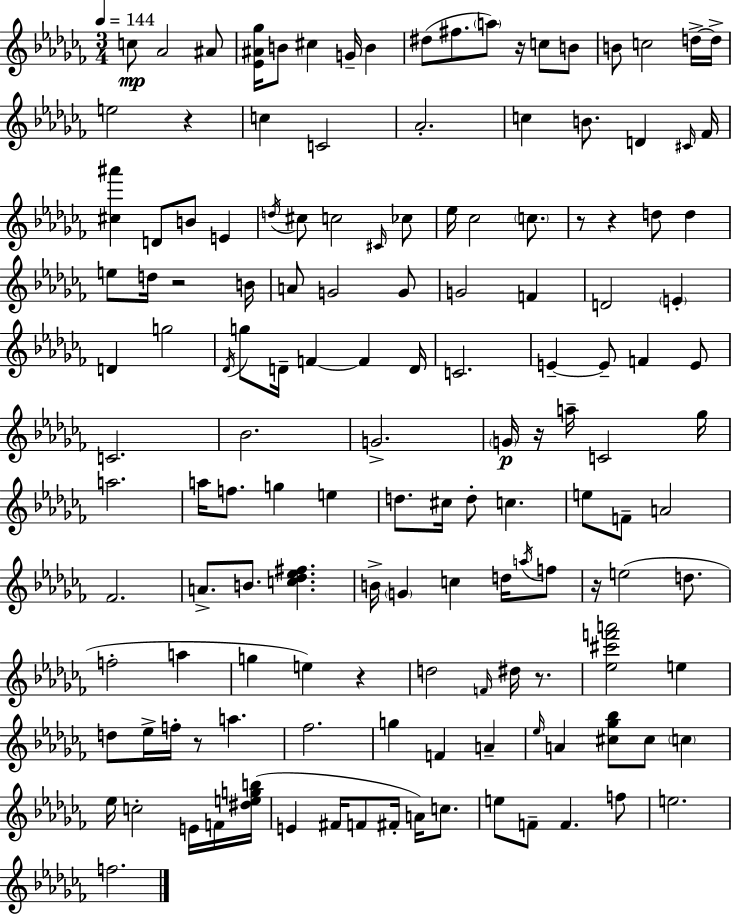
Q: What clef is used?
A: treble